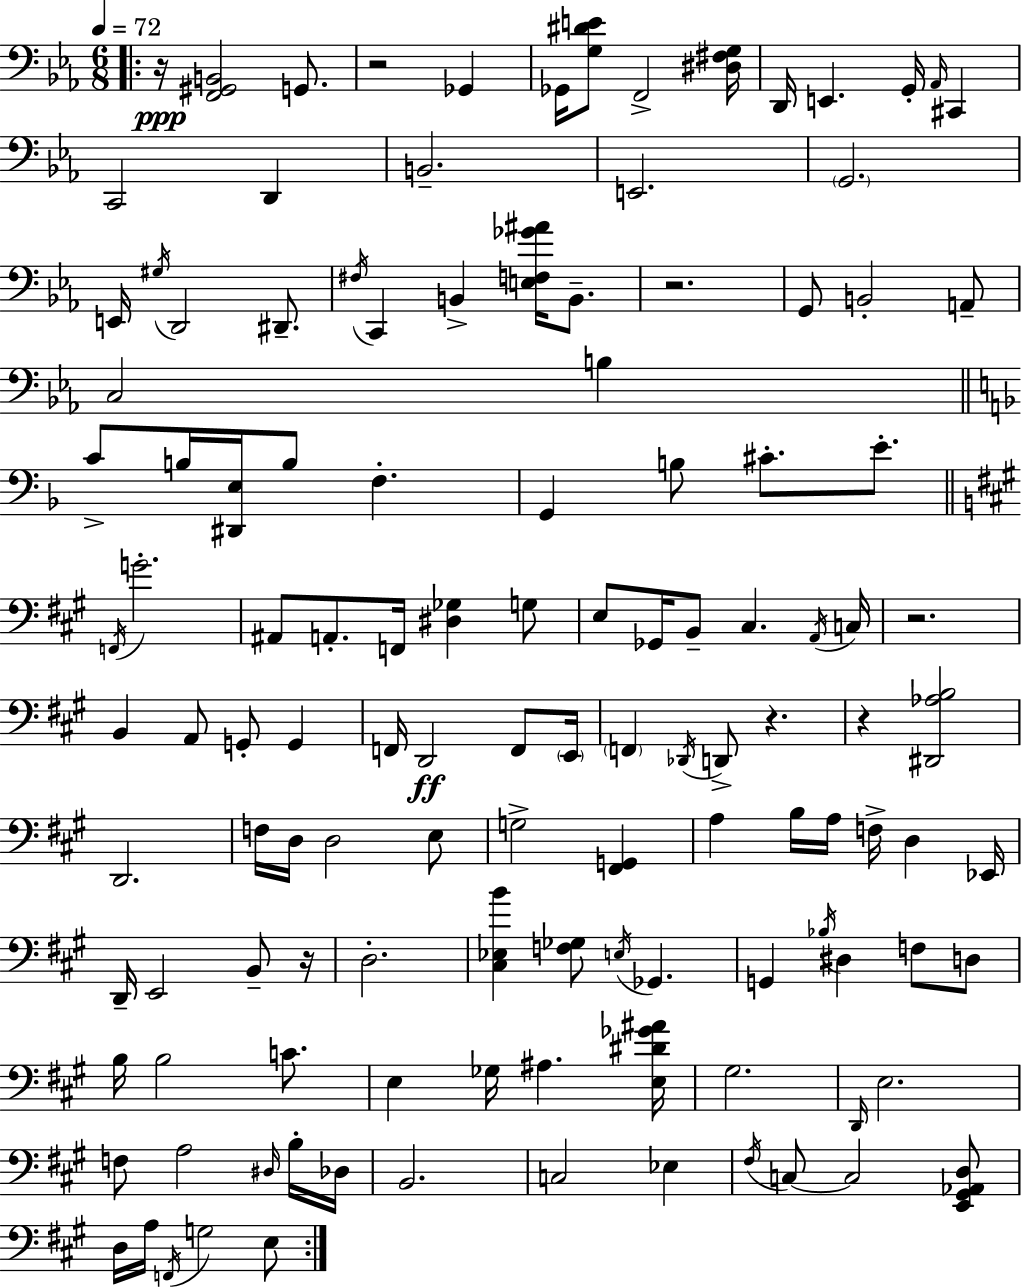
R/s [F2,G#2,B2]/h G2/e. R/h Gb2/q Gb2/s [G3,D#4,E4]/e F2/h [D#3,F#3,G3]/s D2/s E2/q. G2/s {Ab2/s} C#2/q C2/h D2/q B2/h. E2/h. G2/h. E2/s {G#3/s} D2/h D#2/e. {F#3/s} C2/q B2/q [E3,F3,Gb4,A#4]/s B2/e. R/h. G2/e B2/h A2/e C3/h B3/q C4/e B3/s [D#2,E3]/s B3/e F3/q. G2/q B3/e C#4/e. E4/e. {F2/s} G4/h. A#2/e A2/e. F2/s [D#3,Gb3]/q G3/e E3/e Gb2/s B2/e C#3/q. {A2/s} C3/s R/h. B2/q A2/e G2/e G2/q F2/s D2/h F2/e E2/s F2/q {Db2/s} D2/e R/q. R/q [D#2,Ab3,B3]/h D2/h. F3/s D3/s D3/h E3/e G3/h [F#2,G2]/q A3/q B3/s A3/s F3/s D3/q Eb2/s D2/s E2/h B2/e R/s D3/h. [C#3,Eb3,B4]/q [F3,Gb3]/e {E3/s} Gb2/q. G2/q {Bb3/s} D#3/q F3/e D3/e B3/s B3/h C4/e. E3/q Gb3/s A#3/q. [E3,D#4,Gb4,A#4]/s G#3/h. {D2/s} E3/h. F3/e A3/h {D#3/s} B3/s Db3/s B2/h. C3/h Eb3/q {F#3/s} C3/e C3/h [E2,G#2,Ab2,D3]/e D3/s A3/s {F2/s} G3/h E3/e